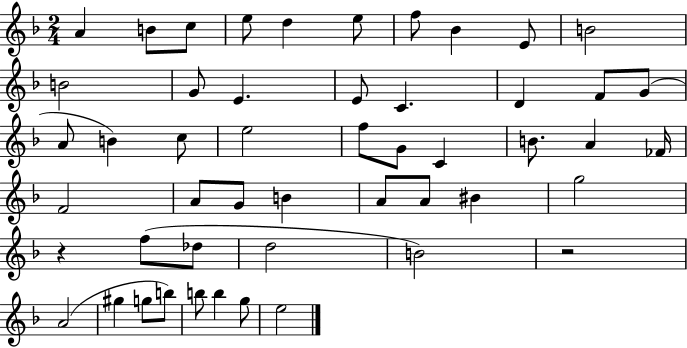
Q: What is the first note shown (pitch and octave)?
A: A4